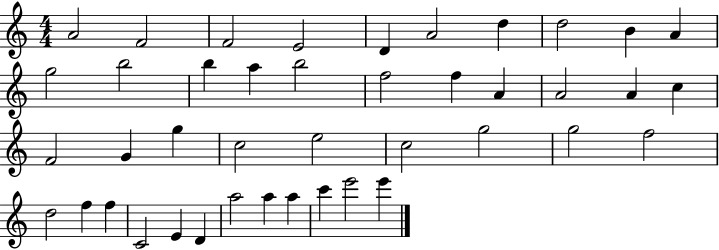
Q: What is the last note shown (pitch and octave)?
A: E6